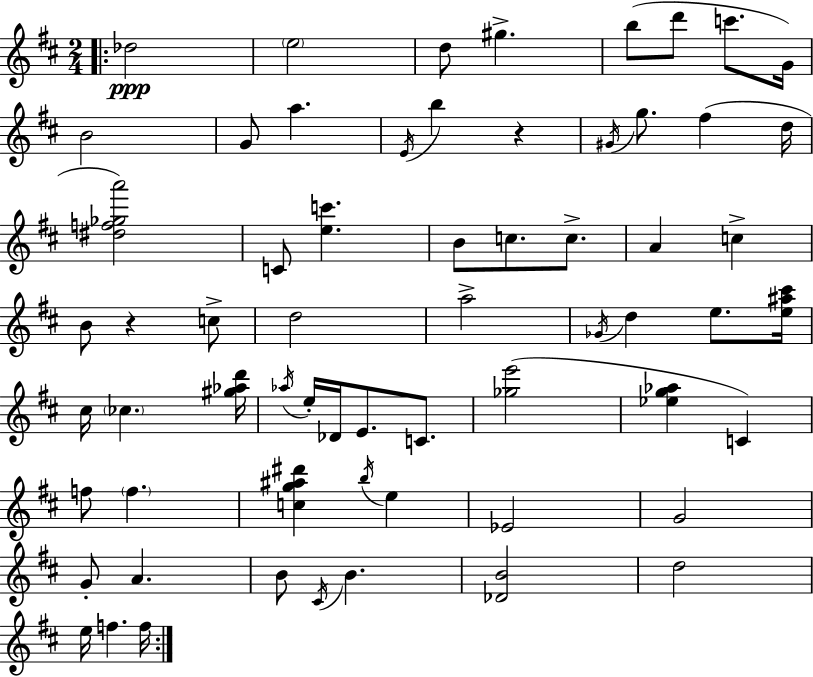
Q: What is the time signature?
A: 2/4